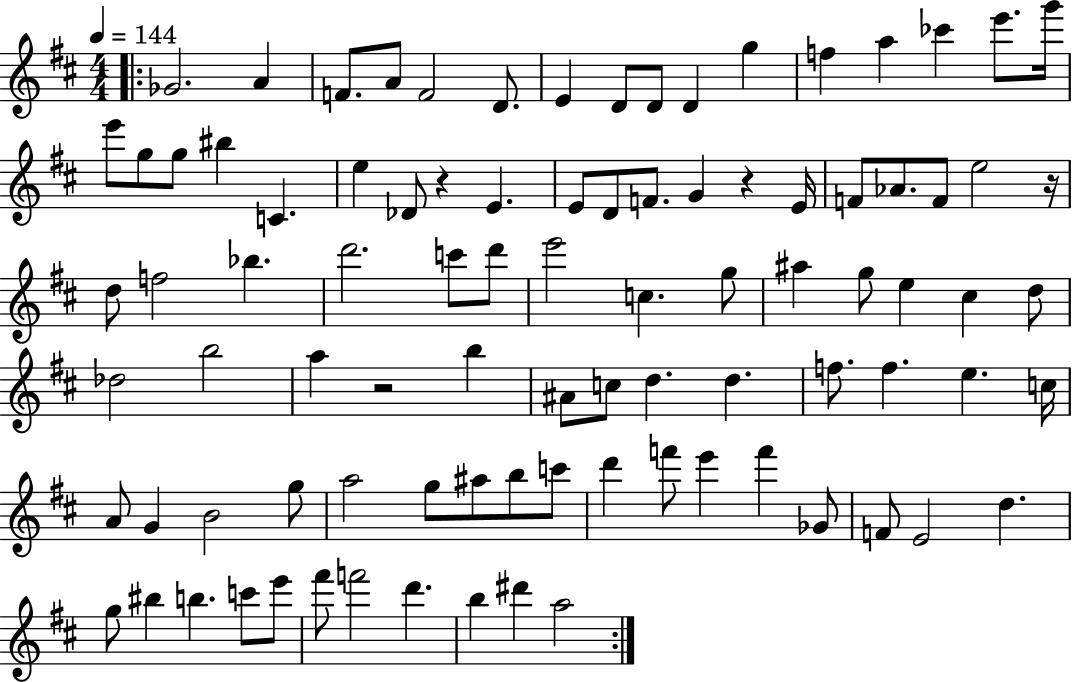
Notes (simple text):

Gb4/h. A4/q F4/e. A4/e F4/h D4/e. E4/q D4/e D4/e D4/q G5/q F5/q A5/q Cb6/q E6/e. G6/s E6/e G5/e G5/e B#5/q C4/q. E5/q Db4/e R/q E4/q. E4/e D4/e F4/e. G4/q R/q E4/s F4/e Ab4/e. F4/e E5/h R/s D5/e F5/h Bb5/q. D6/h. C6/e D6/e E6/h C5/q. G5/e A#5/q G5/e E5/q C#5/q D5/e Db5/h B5/h A5/q R/h B5/q A#4/e C5/e D5/q. D5/q. F5/e. F5/q. E5/q. C5/s A4/e G4/q B4/h G5/e A5/h G5/e A#5/e B5/e C6/e D6/q F6/e E6/q F6/q Gb4/e F4/e E4/h D5/q. G5/e B#5/q B5/q. C6/e E6/e F#6/e F6/h D6/q. B5/q D#6/q A5/h